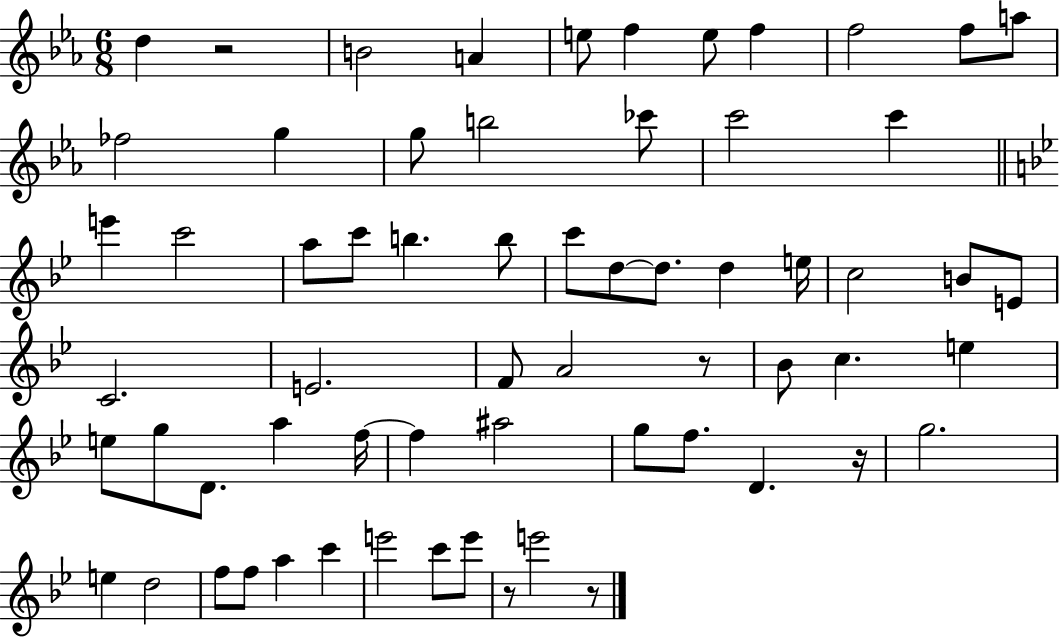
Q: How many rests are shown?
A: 5